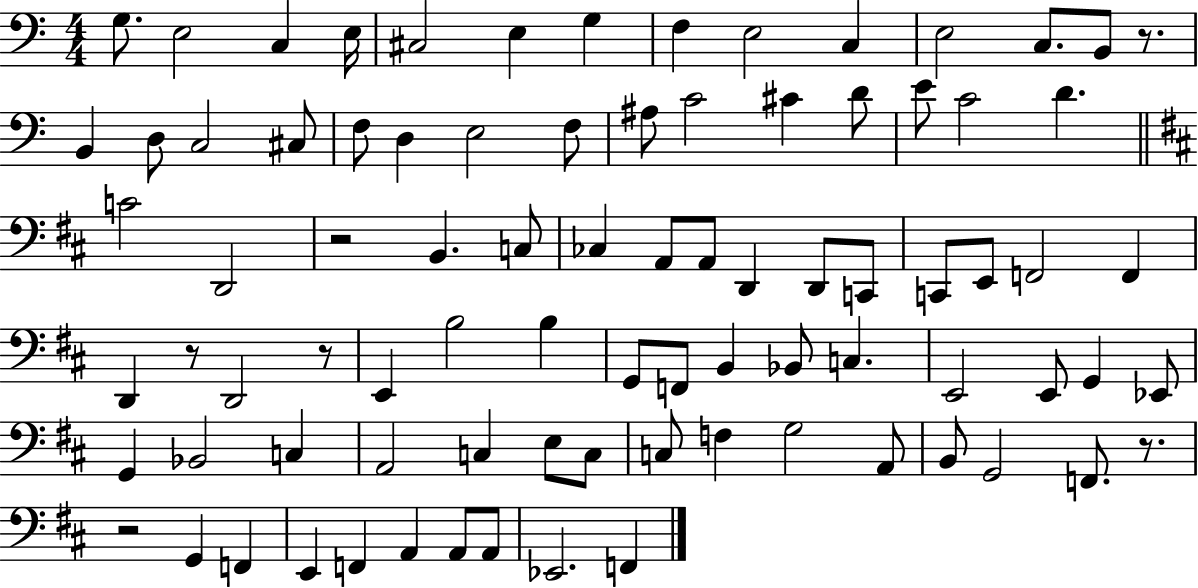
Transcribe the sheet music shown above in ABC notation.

X:1
T:
M:4/4
L:1/8
K:C clef=bass
G,3/2 E,4 C,2 E,/2 | ^C,4 E,2 G,2 | F,2 E,4 C,2 | E,4 C,3/2 B,, z3/2 |
B,,2 D, C,4 ^C, | F, D,2 E,4 F, | ^A, C4 ^C2 D | E C4 D3 ||
K:Bm clef=bass
=C4 D,,4 | z4 B,,3 =C, | _C,2 A,, A,, D,,2 D,, =C,, | =C,, E,, =F,,4 =F,,2 |
D,,2 z D,,4 z | E,,2 B,4 B,2 | G,, =F,, B,,2 _B,, =C,3 | E,,4 E,, G,,2 _E,, |
G,,2 _B,,4 =C,2 | A,,4 =C,2 E, =C, | =C, =F,2 G,4 A,, | B,, G,,4 =F,,3/2 z3/2 |
z4 G,,2 =F,,2 | E,,2 =F,,2 A,,2 A,, A,, | _E,,6 =F,,2 |]